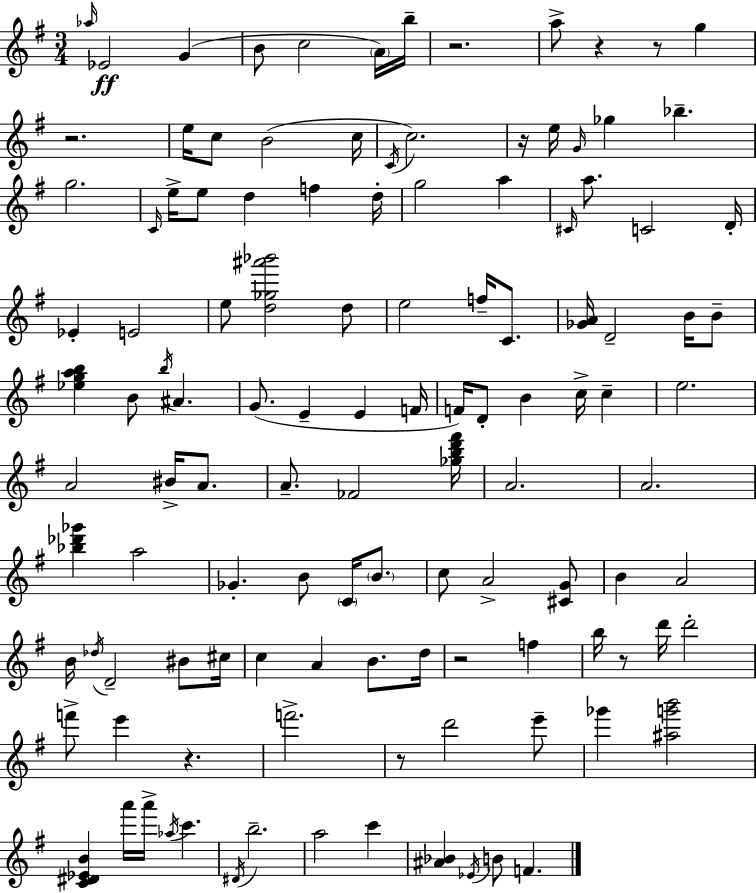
X:1
T:
M:3/4
L:1/8
K:G
{_a/2} !ff!_E4 (G2 | B c4 A/2) !tenuto!b/2 | z6 | !accent!a z2 z g2 |
z6 | e/2 c (B4 c/2 | {/C/2} c6) | z/2 e/2 {G/2} _g2 !tenuto!_b3 |
g6 | {C/2} !accent!e/2 e d2 =f2 .d/2 | g4 a2 | {^C/2} a3/2 =C4 .D/2 |
._E2 =E4 | e [d_g^a'_b']4 d | e4 !tenuto!=f/2 C3/2 | [_GA]/2 !tenuto!D4 B/2 !tenuto!B |
[_egab]2 B {/b/2} ^A3 | (G3/2 !tenuto!E2 E2 =F/2 | =F/2) .D B2 !accent!c/2 !tenuto!c2 | e6 |
A4 !accent!^B/2 A3/2 | !tenuto!A3/2 _F4 [_gbd'^f']/2 | A6 | A6 |
[_b_d'_g']2 a4 | ._G3 B C/2 B3/2 | c !accent!A4 [^CG] | B2 A4 |
B/2 {/_d/2} !tenuto!=D4 ^B ^c/2 | c2 A2 B3/2 d/2 | z4 =f2 | b/2 z d'/2 .d'4 |
!accent!=f' e'2 z3 | !accent!=f'6 | z d'4 !tenuto!e' | _g'2 [^a=g'b']4 |
[C^D_EB]2 a'/2 !accent!a'/2 {/_a/2} c'3 | {/^D/2} !tenuto!b6 | a4 c'2 | [^A_B]2 {/_E/2} =B =F3 |]